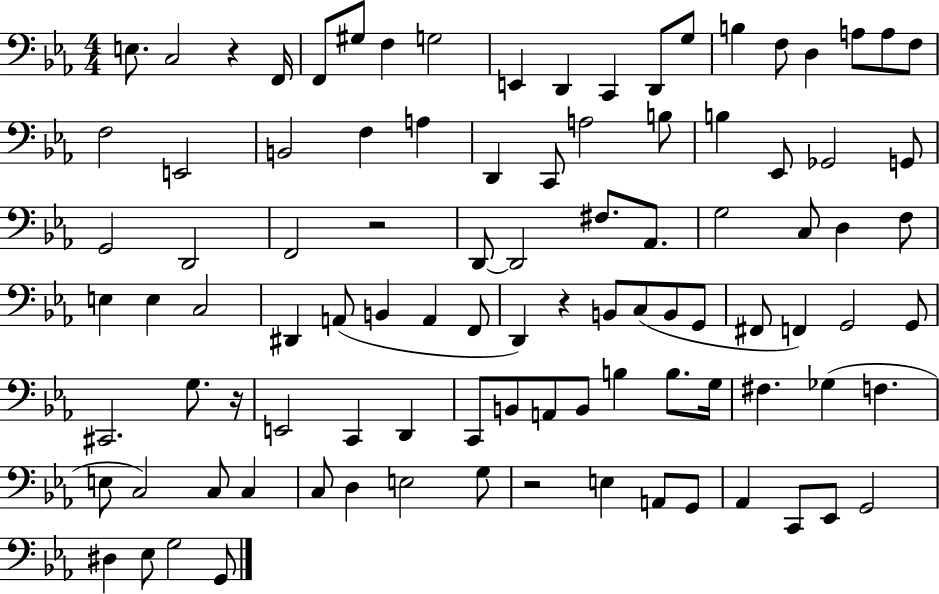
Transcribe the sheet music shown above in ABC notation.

X:1
T:
M:4/4
L:1/8
K:Eb clef=bass
=E,3/2 C,4 z2 F,,/2 | F,, ^G, F,2 =G,4 | =E,,2 D,,2 C,,2 D,, G, | =B,2 F, D,2 =A, =A, F, |
F,4 =E,,4 | =B,,4 F,2 =A,2 | D,,2 C,, =A,4 =B, | =B,2 E,, _G,,4 =G,, |
G,,4 D,,4 | F,,4 z4 | D,,- D,,4 ^F,3/2 A,,3/2 | G,4 C, D,2 F, |
=E,2 =E,2 C,4 | ^D,,2 (=A,, =B,,2 =A,,2 F,, | D,,2) z2 =B,, (C, =B,, G,, | ^F,, =F,,2) G,,4 G,, |
^C,,6 G,3/2 z/2 | =E,,4 C,,2 D,,2 | C,, =B,, =A,, =B,, =B,2 =B,3/2 G,/2 | ^F,3 (_G,2 =F,3 |
=E, C,4) C, C,2 | C, D,2 =E,4 G, | z4 =E,2 =A,, G,, | A,,2 C,, E,, G,,4 |
^D,2 E, G,4 G,, |]